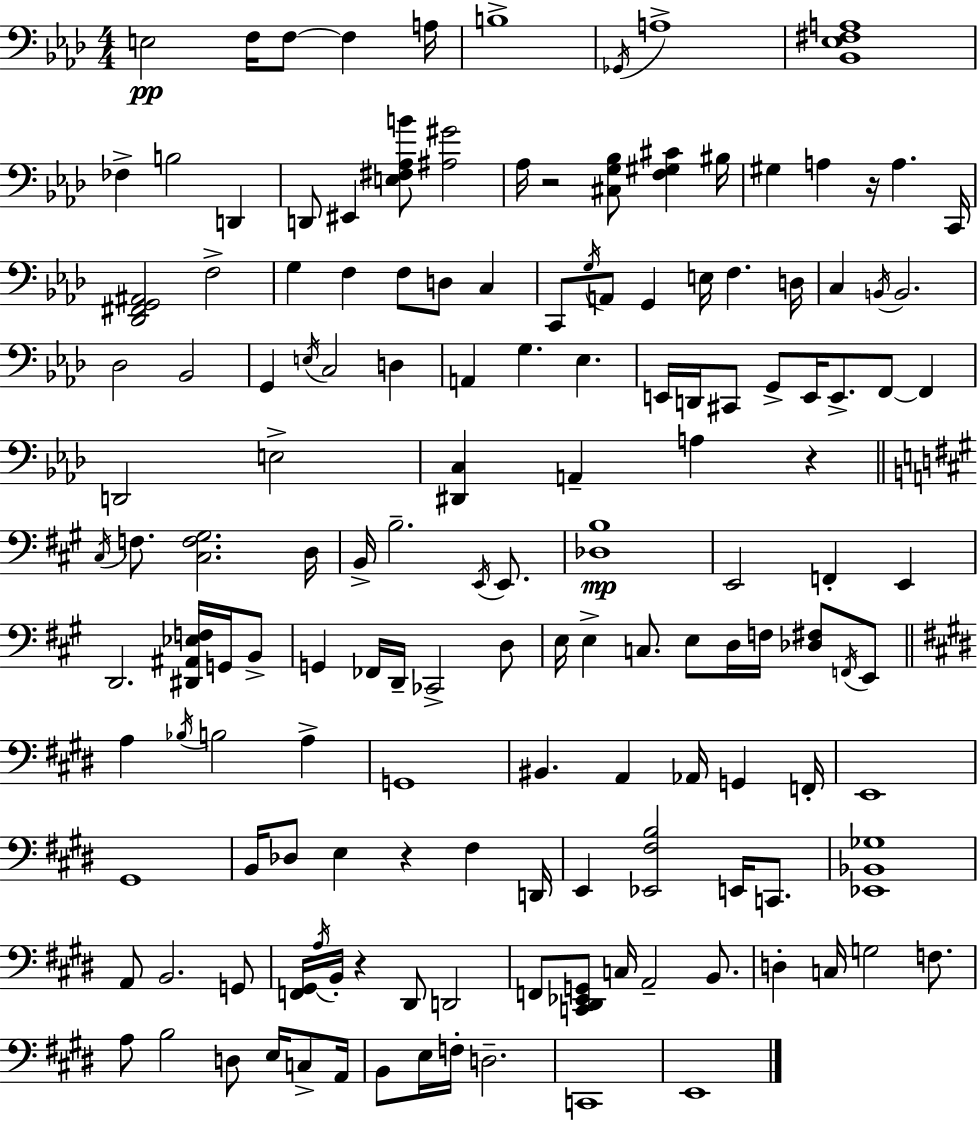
{
  \clef bass
  \numericTimeSignature
  \time 4/4
  \key f \minor
  e2\pp f16 f8~ f4 a16 | b1-> | \acciaccatura { ges,16 } a1-> | <bes, ees fis a>1 | \break fes4-> b2 d,4 | d,8 eis,4 <e fis aes b'>8 <ais gis'>2 | aes16 r2 <cis g bes>8 <f gis cis'>4 bis16 | gis4 a4 r16 a4. c,16 | \break <des, fis, g, ais,>2 f2-> | g4 f4 f8 d8 c4 | c,8 \acciaccatura { g16 } a,8 g,4 e16 f4. d16 | c4 \acciaccatura { b,16 } b,2. | \break des2 bes,2 | g,4 \acciaccatura { e16 } c2 d4 | a,4 g4. ees4. | e,16 d,16 cis,8 g,8-> e,16 e,8.-> f,8~ f,4 | \break d,2 e2-> | <dis, c>4 a,4-- a4 r4 | \bar "||" \break \key a \major \acciaccatura { cis16 } f8. <cis f gis>2. d16 | b,16-> b2.-- \acciaccatura { e,16 } e,8. | <des b>1\mp | e,2 f,4-. e,4 | \break d,2. <dis, ais, ees f>16 g,16 b,8-> | g,4 fes,16 d,16-- ces,2-> d8 | e16 e4-> c8. e8 d16 f16 <des fis>8 \acciaccatura { f,16 } e,8 | \bar "||" \break \key e \major a4 \acciaccatura { bes16 } b2 a4-> | g,1 | bis,4. a,4 aes,16 g,4 f,16-. | e,1 | \break gis,1 | b,16 des8 e4 r4 fis4 d,16 | e,4 <ees, fis b>2 e,16 c,8. | <ees, bes, ges>1 | \break a,8 b,2. g,8 | <f, gis,>16 \acciaccatura { a16 } b,16-. r4 dis,8 d,2 | f,8 <c, dis, ees, g,>8 c16 a,2-- b,8. | d4-. c16 g2 f8. | \break a8 b2 d8 e16 c8-> a,16 | b,8 e16 f16-. d2.-- | c,1 | e,1 | \break \bar "|."
}